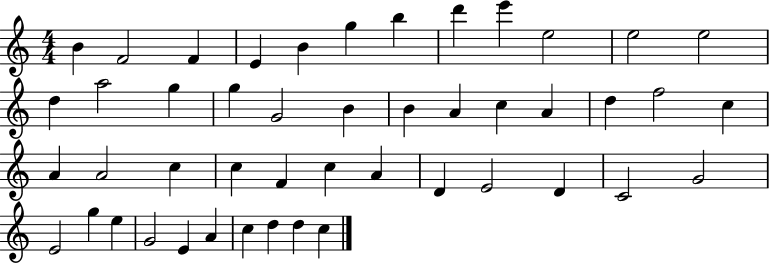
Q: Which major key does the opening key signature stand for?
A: C major